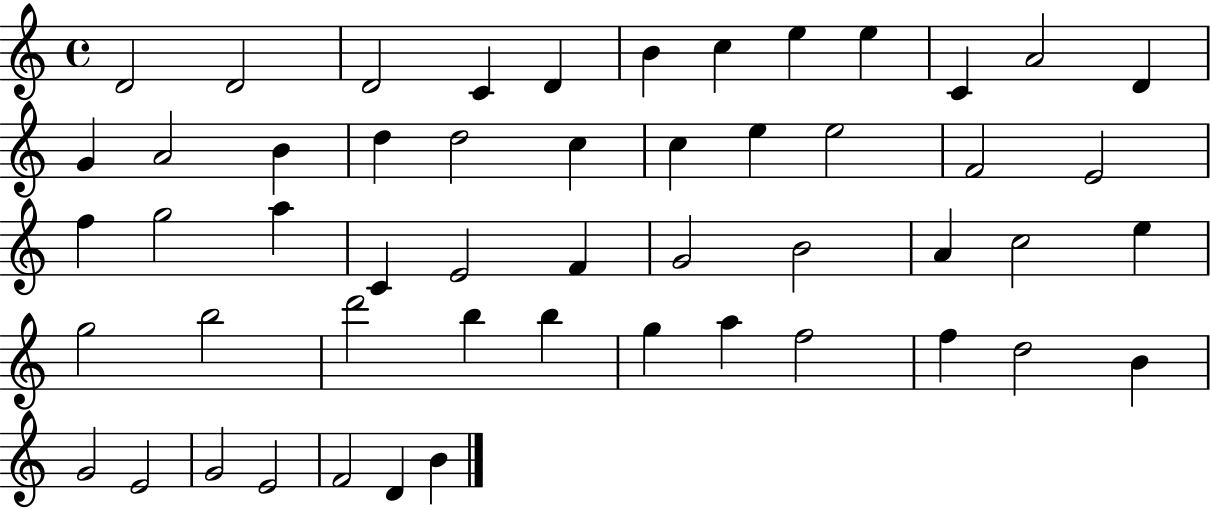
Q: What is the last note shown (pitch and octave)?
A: B4